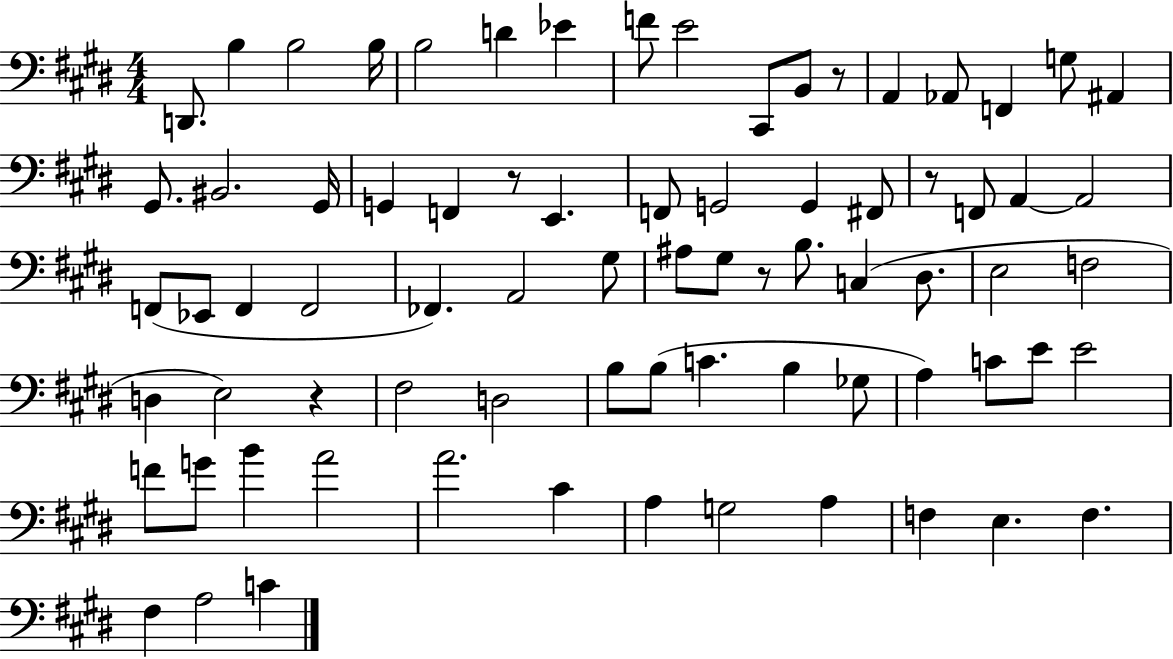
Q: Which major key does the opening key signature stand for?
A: E major